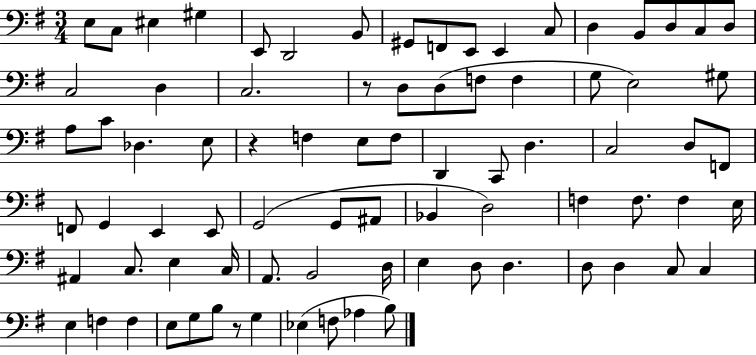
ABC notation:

X:1
T:
M:3/4
L:1/8
K:G clef=bass
E, C, ^E,2 ^G,2 | E,, D,,4 B,, | ^G,, =F,, E,, E,,2 C, | D,2 B,, D, C, D, |
C,4 D,2 | C,6 | z D, (D, =F, =F,2 | G, E,4) ^G, |
A, C _D,3 E, | z2 =F,2 E, =F, | D,,2 C,, D,3 | C,4 D, =F,, |
=F,, G,,2 E,,2 E,, | (G,,4 G,, ^A,, | _B,,2 D,4) | =F,2 =F,3/2 =F,2 E,/2 |
^A,,2 C,3/2 E,2 C,/2 | A,,3/2 B,,4 D,/2 | E,2 D, D,3 | D, D,2 C, C,2 |
E,2 =F,2 =F,2 | E, G, B, z G,2 | (_E,2 =F, _A,2 B,) |]